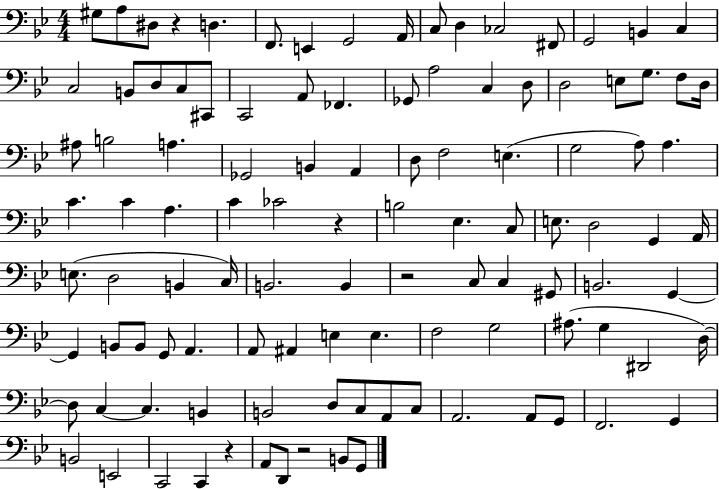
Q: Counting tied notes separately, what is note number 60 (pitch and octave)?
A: C3